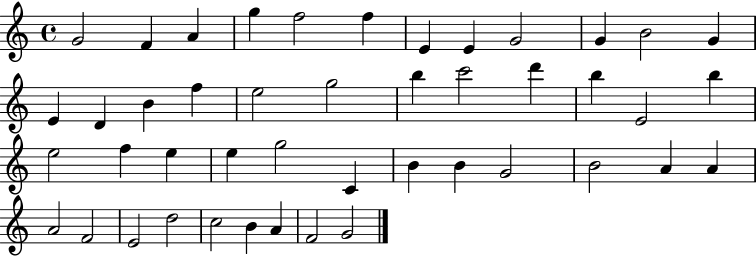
X:1
T:
M:C
L:1/8
K:C
G4 F2 A2 | g2 f4 f2 | E2 E2 G4 | G2 B4 G2 |
E2 D2 B2 f2 | e4 g4 | b2 c'4 d'2 | b2 E4 b2 |
e4 f2 e2 | e2 g4 C2 | B2 B2 G4 | B4 A2 A2 |
A4 F4 | E4 d4 | c4 B2 A2 | F4 G4 |]